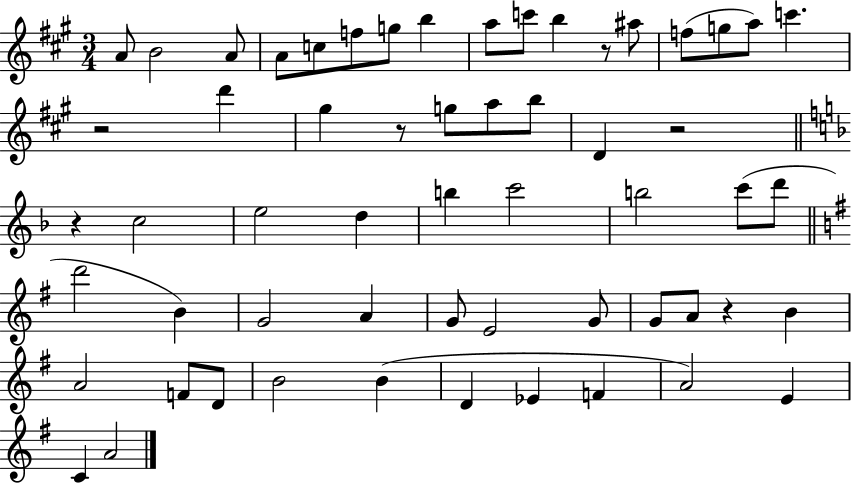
{
  \clef treble
  \numericTimeSignature
  \time 3/4
  \key a \major
  a'8 b'2 a'8 | a'8 c''8 f''8 g''8 b''4 | a''8 c'''8 b''4 r8 ais''8 | f''8( g''8 a''8) c'''4. | \break r2 d'''4 | gis''4 r8 g''8 a''8 b''8 | d'4 r2 | \bar "||" \break \key f \major r4 c''2 | e''2 d''4 | b''4 c'''2 | b''2 c'''8( d'''8 | \break \bar "||" \break \key g \major d'''2 b'4) | g'2 a'4 | g'8 e'2 g'8 | g'8 a'8 r4 b'4 | \break a'2 f'8 d'8 | b'2 b'4( | d'4 ees'4 f'4 | a'2) e'4 | \break c'4 a'2 | \bar "|."
}